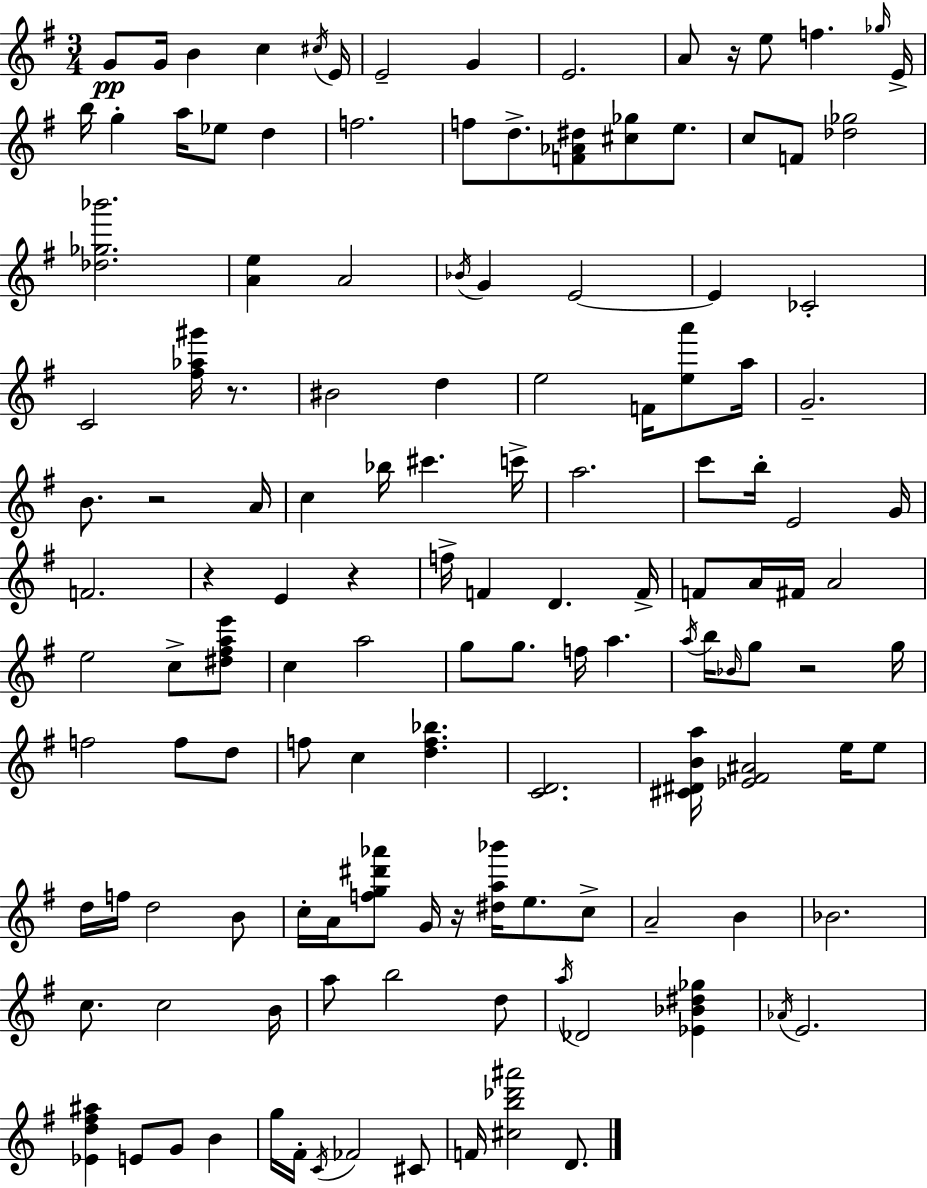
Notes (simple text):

G4/e G4/s B4/q C5/q {C#5/s} E4/s E4/h G4/q E4/h. A4/e R/s E5/e F5/q. {Gb5/s} E4/s B5/s G5/q A5/s Eb5/e D5/q F5/h. F5/e D5/e. [F4,Ab4,D#5]/e [C#5,Gb5]/e E5/e. C5/e F4/e [Db5,Gb5]/h [Db5,Gb5,Bb6]/h. [A4,E5]/q A4/h {Bb4/s} G4/q E4/h E4/q Cb4/h C4/h [F#5,Ab5,G#6]/s R/e. B#4/h D5/q E5/h F4/s [E5,A6]/e A5/s G4/h. B4/e. R/h A4/s C5/q Bb5/s C#6/q. C6/s A5/h. C6/e B5/s E4/h G4/s F4/h. R/q E4/q R/q F5/s F4/q D4/q. F4/s F4/e A4/s F#4/s A4/h E5/h C5/e [D#5,F#5,A5,E6]/e C5/q A5/h G5/e G5/e. F5/s A5/q. {A5/s} B5/s {Bb4/s} G5/e R/h G5/s F5/h F5/e D5/e F5/e C5/q [D5,F5,Bb5]/q. [C4,D4]/h. [C#4,D#4,B4,A5]/s [Eb4,F#4,A#4]/h E5/s E5/e D5/s F5/s D5/h B4/e C5/s A4/s [F5,G5,D#6,Ab6]/e G4/s R/s [D#5,A5,Bb6]/s E5/e. C5/e A4/h B4/q Bb4/h. C5/e. C5/h B4/s A5/e B5/h D5/e {A5/s} Db4/h [Eb4,Bb4,D#5,Gb5]/q {Ab4/s} E4/h. [Eb4,D5,F#5,A#5]/q E4/e G4/e B4/q G5/s F#4/s {C4/s} Fb4/h C#4/e F4/s [C#5,B5,Db6,A#6]/h D4/e.